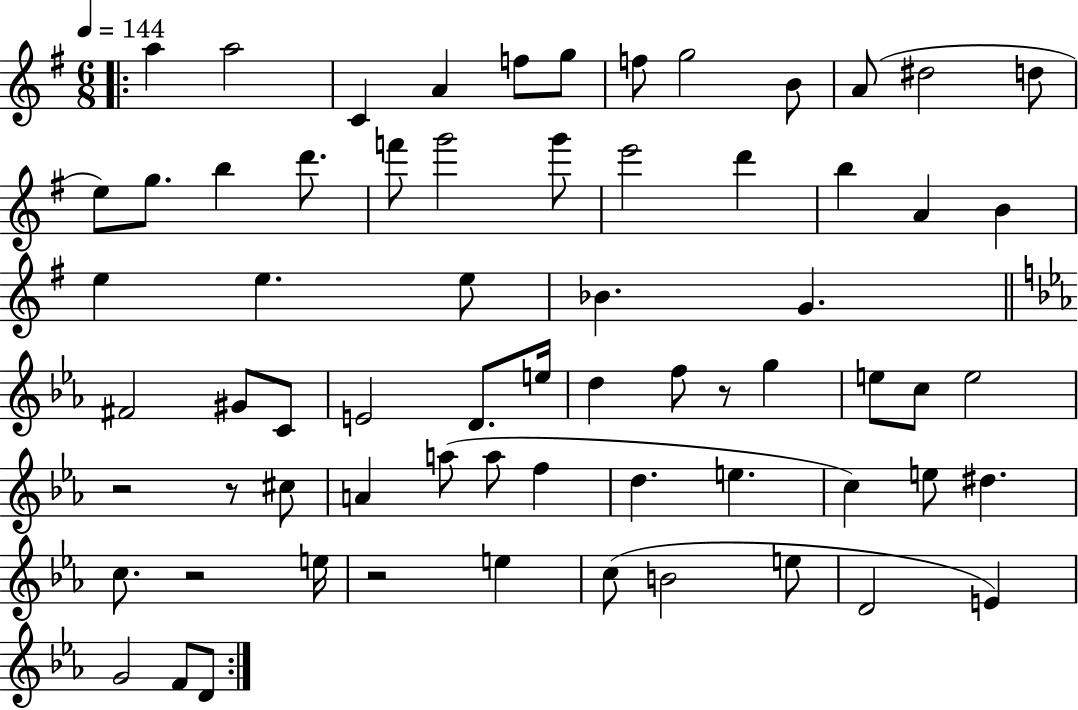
A5/q A5/h C4/q A4/q F5/e G5/e F5/e G5/h B4/e A4/e D#5/h D5/e E5/e G5/e. B5/q D6/e. F6/e G6/h G6/e E6/h D6/q B5/q A4/q B4/q E5/q E5/q. E5/e Bb4/q. G4/q. F#4/h G#4/e C4/e E4/h D4/e. E5/s D5/q F5/e R/e G5/q E5/e C5/e E5/h R/h R/e C#5/e A4/q A5/e A5/e F5/q D5/q. E5/q. C5/q E5/e D#5/q. C5/e. R/h E5/s R/h E5/q C5/e B4/h E5/e D4/h E4/q G4/h F4/e D4/e